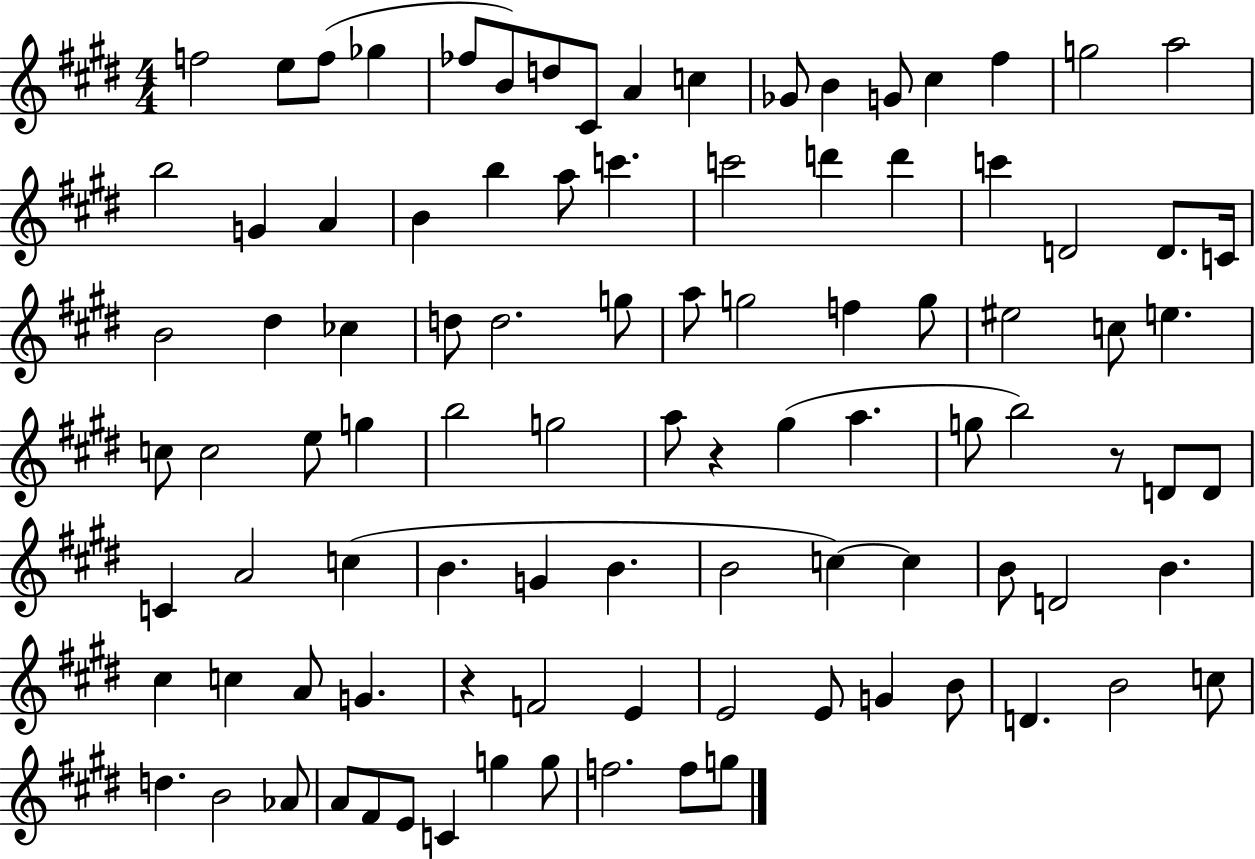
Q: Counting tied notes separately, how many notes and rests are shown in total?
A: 97